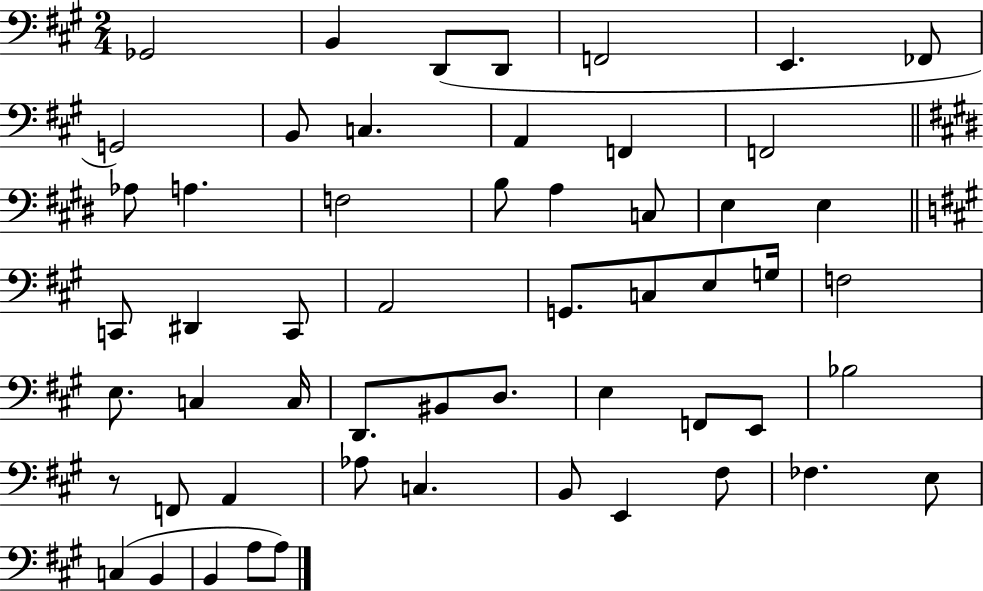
Gb2/h B2/q D2/e D2/e F2/h E2/q. Fb2/e G2/h B2/e C3/q. A2/q F2/q F2/h Ab3/e A3/q. F3/h B3/e A3/q C3/e E3/q E3/q C2/e D#2/q C2/e A2/h G2/e. C3/e E3/e G3/s F3/h E3/e. C3/q C3/s D2/e. B#2/e D3/e. E3/q F2/e E2/e Bb3/h R/e F2/e A2/q Ab3/e C3/q. B2/e E2/q F#3/e Fb3/q. E3/e C3/q B2/q B2/q A3/e A3/e